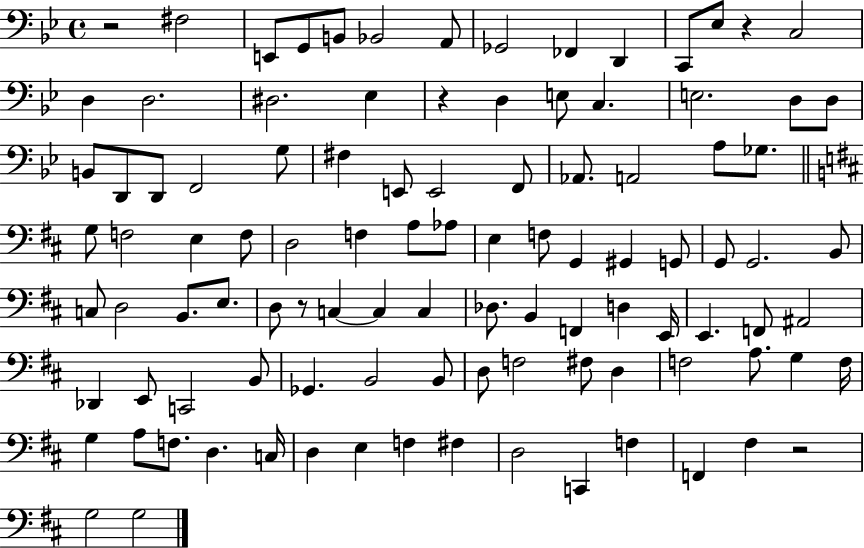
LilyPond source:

{
  \clef bass
  \time 4/4
  \defaultTimeSignature
  \key bes \major
  r2 fis2 | e,8 g,8 b,8 bes,2 a,8 | ges,2 fes,4 d,4 | c,8 ees8 r4 c2 | \break d4 d2. | dis2. ees4 | r4 d4 e8 c4. | e2. d8 d8 | \break b,8 d,8 d,8 f,2 g8 | fis4 e,8 e,2 f,8 | aes,8. a,2 a8 ges8. | \bar "||" \break \key d \major g8 f2 e4 f8 | d2 f4 a8 aes8 | e4 f8 g,4 gis,4 g,8 | g,8 g,2. b,8 | \break c8 d2 b,8. e8. | d8 r8 c4~ c4 c4 | des8. b,4 f,4 d4 e,16 | e,4. f,8 ais,2 | \break des,4 e,8 c,2 b,8 | ges,4. b,2 b,8 | d8 f2 fis8 d4 | f2 a8. g4 f16 | \break g4 a8 f8. d4. c16 | d4 e4 f4 fis4 | d2 c,4 f4 | f,4 fis4 r2 | \break g2 g2 | \bar "|."
}